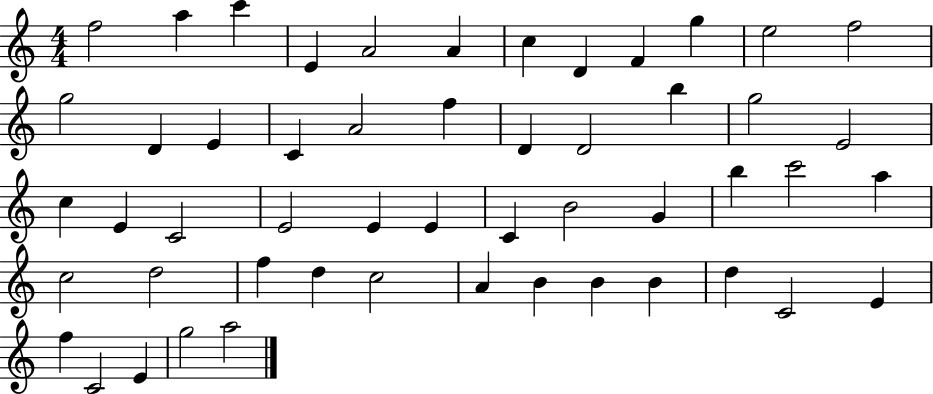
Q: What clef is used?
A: treble